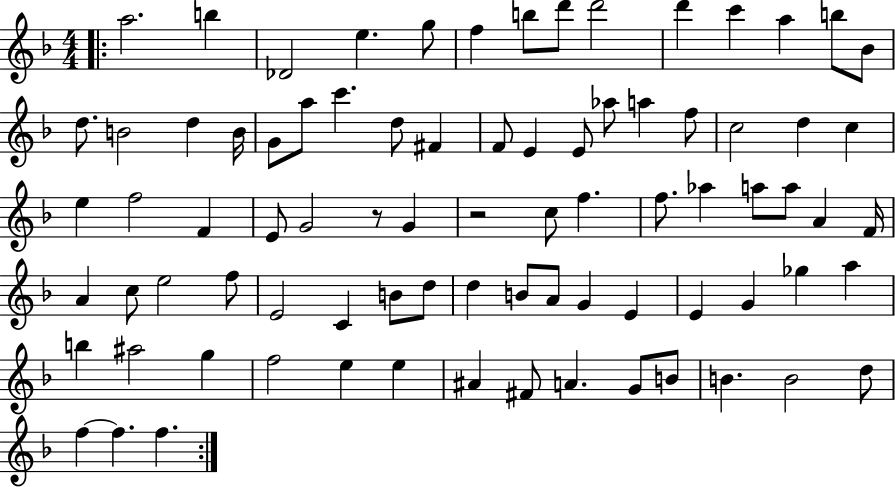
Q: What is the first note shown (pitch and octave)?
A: A5